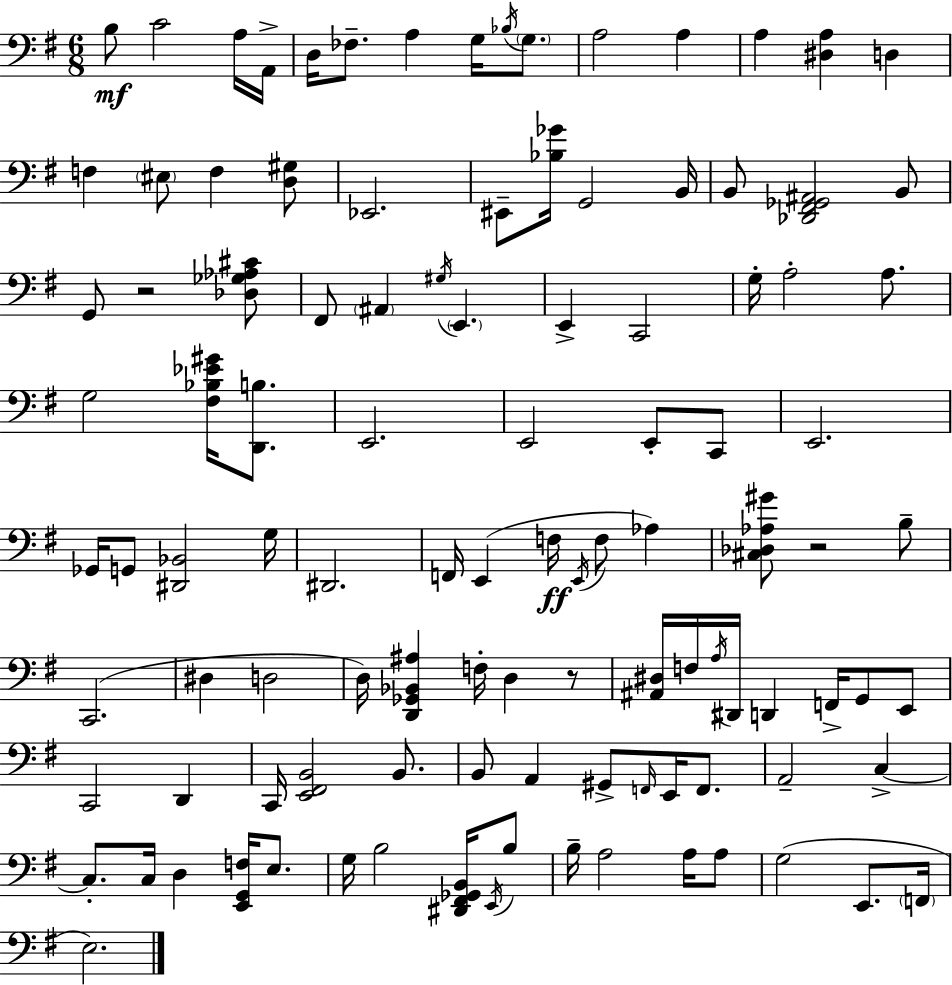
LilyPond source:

{
  \clef bass
  \numericTimeSignature
  \time 6/8
  \key e \minor
  b8\mf c'2 a16 a,16-> | d16 fes8.-- a4 g16 \acciaccatura { bes16 } \parenthesize g8. | a2 a4 | a4 <dis a>4 d4 | \break f4 \parenthesize eis8 f4 <d gis>8 | ees,2. | eis,8-- <bes ges'>16 g,2 b,16 | b,8 <des, fis, ges, ais,>2 b,8 | \break g,8 r2 <des ges aes cis'>8 | fis,8 \parenthesize ais,4 \acciaccatura { gis16 } \parenthesize e,4. | e,4-> c,2 | g16-. a2-. a8. | \break g2 <fis bes ees' gis'>16 <d, b>8. | e,2. | e,2 e,8-. c,8 | e,2. | \break ges,16 g,8 <dis, bes,>2 g16 | dis,2. | f,16 e,4( f16\ff \acciaccatura { e,16 } f8 aes4) | <cis des aes gis'>8 r2 b8-- | \break c,2.( | dis4 d2 | d16) <d, ges, bes, ais>4 f16-. d4 r8 | <ais, dis>16 f16 \acciaccatura { a16 } dis,16 d,4 f,16-> g,8 e,8 | \break c,2 d,4 | c,16 <e, fis, b,>2 b,8. | b,8 a,4 gis,8-> \grace { f,16 } e,16 f,8. | a,2-- c4->~ | \break c8.-. c16 d4 <e, g, f>16 e8. | g16 b2 <dis, fis, ges, b,>16 \acciaccatura { e,16 } b8 | b16-- a2 a16 a8 | g2( e,8. \parenthesize f,16 | \break e2.) | \bar "|."
}